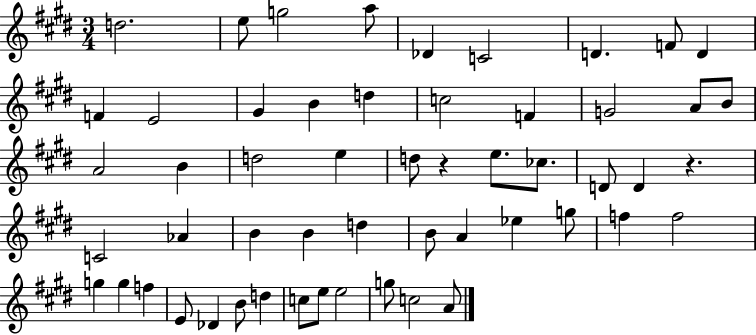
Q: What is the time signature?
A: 3/4